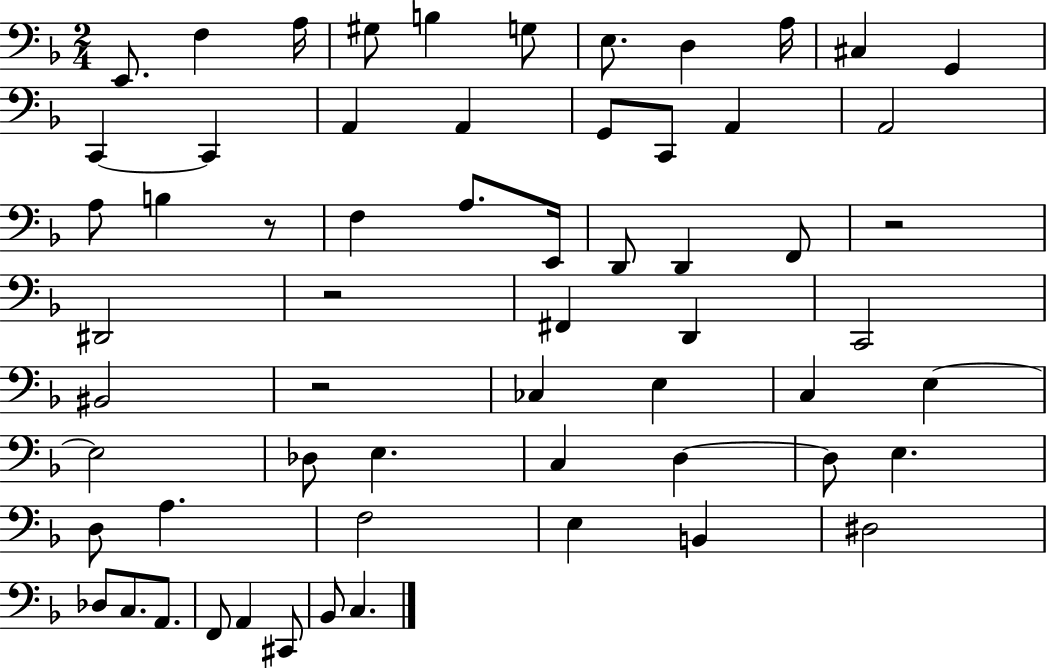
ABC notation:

X:1
T:
M:2/4
L:1/8
K:F clef=bass
E,,3/2 F,2 A,/2 | ^G, =B,2 =G, | E,3/2 D,2 A,/2 | ^C,2 G,,2 |
C,,2- C,,2 | A,,2 A,,2 | G,, C,, A,,2 | A,,4 |
A, =B,2 z | F,2 A,3/2 E,,/2 | D,, D,,2 F,, | z4 |
^D,,4 | z4 | ^F,,2 D,,2 | C,,4 |
^B,,4 | z4 | _C,2 E,2 | C,2 E,2- |
E,4 | _D, E,3 | C,2 D,2- | D, E,3 |
D, A,3 | F,4 | E,2 =B,,2 | ^D,4 |
_D, C,3/2 A,,3/2 | F,, A,,2 ^C,, | B,, C,3 |]